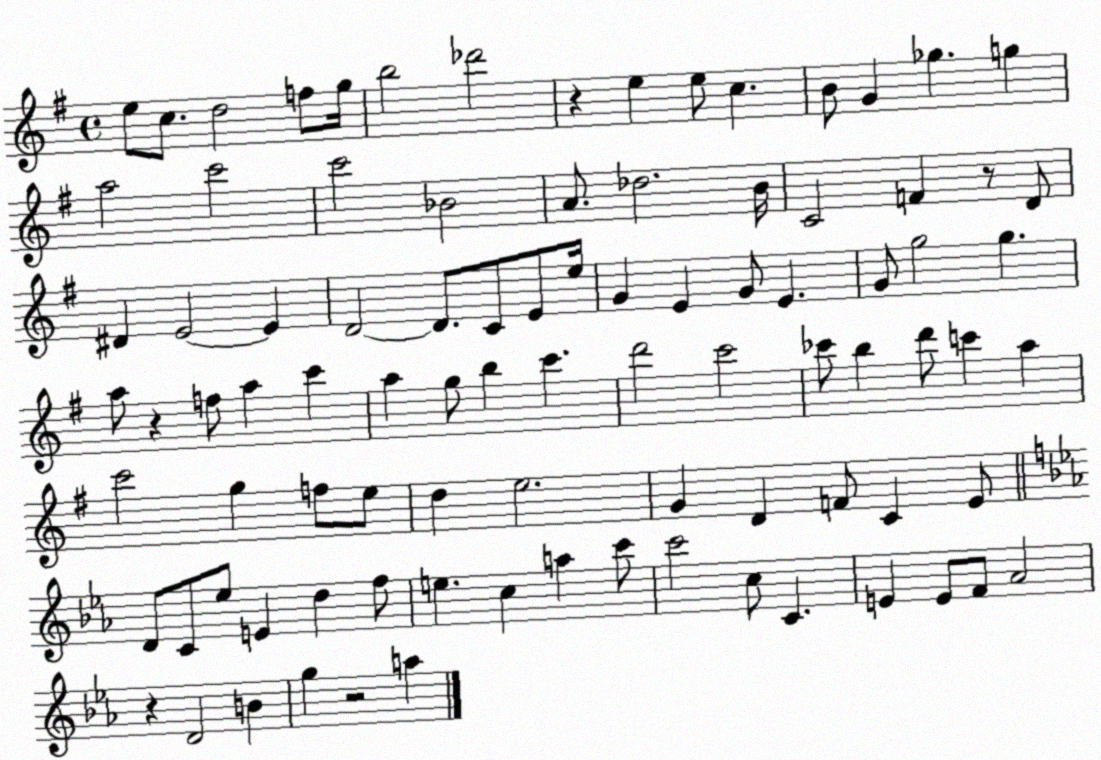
X:1
T:
M:C
L:1/8
K:G
e c3/2 d4 =f g/2 | b4 _d'4 | z2 e2 e c3 | B G2 _g3 =g2 |
a4 c'4 | c'4 _B4 | A3/2 _d6 B/2 | C4 =F2 z D |
^D2 E4- E2 | D4- D3/2 C E e/2 | G2 E2 G E3 | G g4 g3 |
a z2 =f a2 c'2 | a2 g b2 c'3 | d'4 c'4 | _c' b2 d' =c'2 a2 |
c'4 g2 =f e | d2 e6 | G2 D2 =F C2 E ||
K:Cm
D C e =E2 d2 f | =e3 c2 =a2 c' | c'4 c C3 | =E2 =E F A4 |
z2 D4 =B2 | g2 z4 =a2 |]